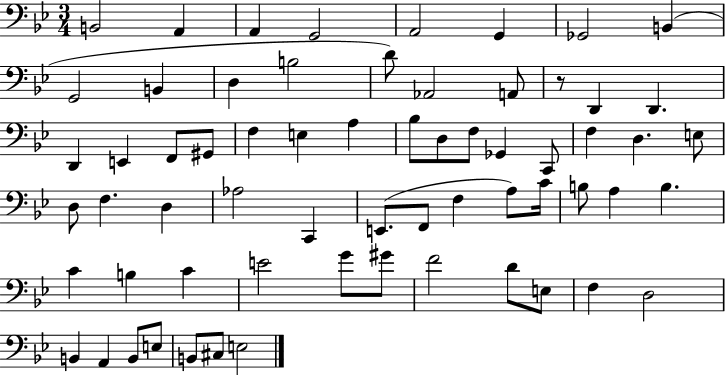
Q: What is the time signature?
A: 3/4